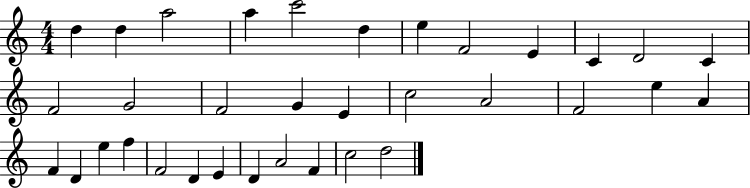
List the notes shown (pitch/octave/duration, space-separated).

D5/q D5/q A5/h A5/q C6/h D5/q E5/q F4/h E4/q C4/q D4/h C4/q F4/h G4/h F4/h G4/q E4/q C5/h A4/h F4/h E5/q A4/q F4/q D4/q E5/q F5/q F4/h D4/q E4/q D4/q A4/h F4/q C5/h D5/h